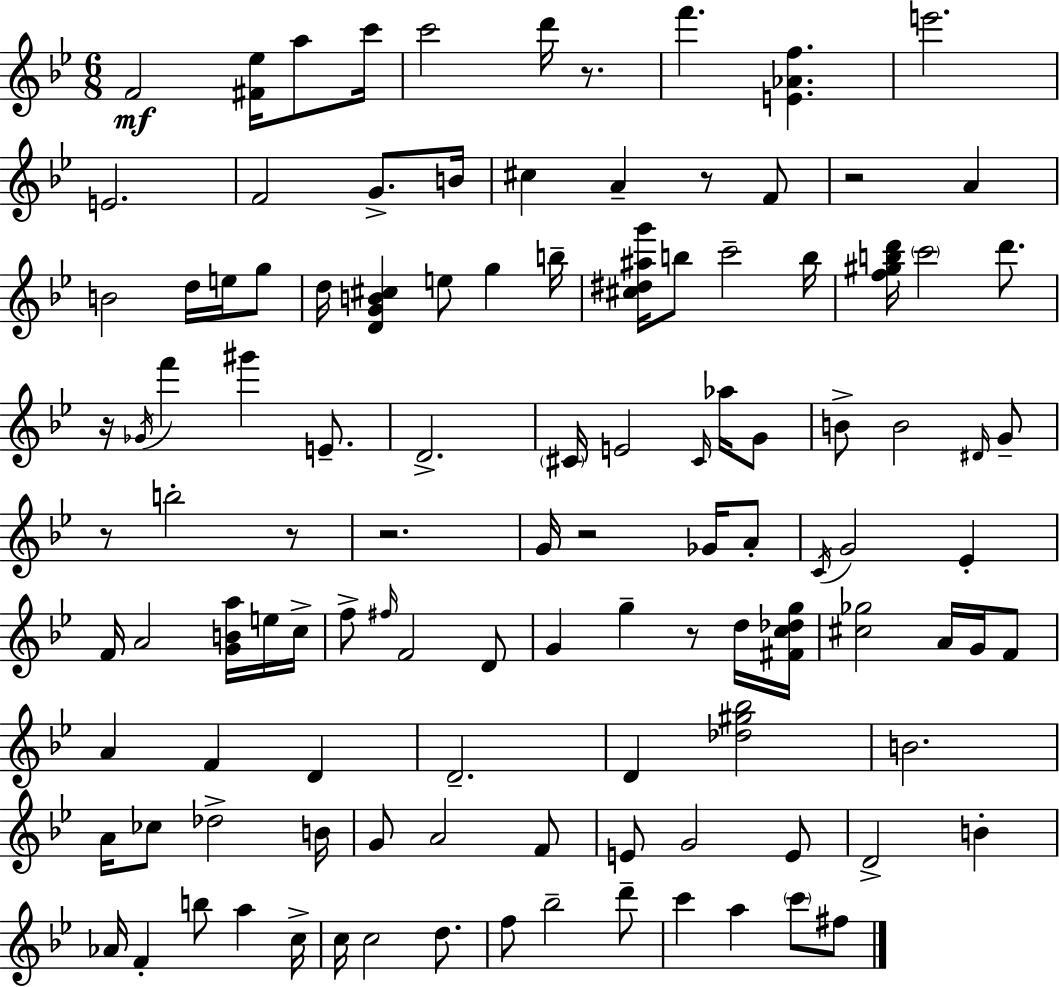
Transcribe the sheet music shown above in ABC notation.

X:1
T:
M:6/8
L:1/8
K:Bb
!mf!F4 [^Fe]/2 a c'/2 | c'4 d'/2 z3/2 | f'3 [=E_Af]3 | =e'6 |
=E6 | F4 !accent!G3/2 =B/2 | ^c2 !tenuto!A2 z F | z4 A2 |
=B4 d/2 =e/2 g | d/2 [DG=B^c]2 =e g2 !tenuto!=b/2 | [^c^d^ag']/2 =b !tenuto!=c'4 =b/2 | [f^g=bd']/2 c'4 d'3/2 |
z/2 {/_G/2} f'2 ^g'2 !tenuto!=E3/2 | !accent!D6 | ^C/2 =E4 {^C/2} _a/2 G | !accent!=B =B4 {^D/2} !tenuto!G |
z .=b4 z | z6 | G/2 z4 _G/2 .A | {/C/2} G4 .E2 |
F/2 A4 [G=Ba]/2 =e/2 !accent!c/2 | !accent!f {^f/2} =F4 D | G2 !tenuto!g2 z d/2 [^Fc_dg]/2 | [^c_g]4 A/2 =G/2 F |
A2 F2 D2 | !tenuto!D6 | D2 [_d^gb]4 | =B6 |
A/2 _c !accent!_d4 =B/2 | G A4 F | =E G4 =E | !accent!D4 .=B2 |
_A/2 .F2 =b =a2 !accent!c/2 | c/2 c4 d3/2 | f !tenuto!b4 !tenuto!d' | c'2 a2 c' ^f |]